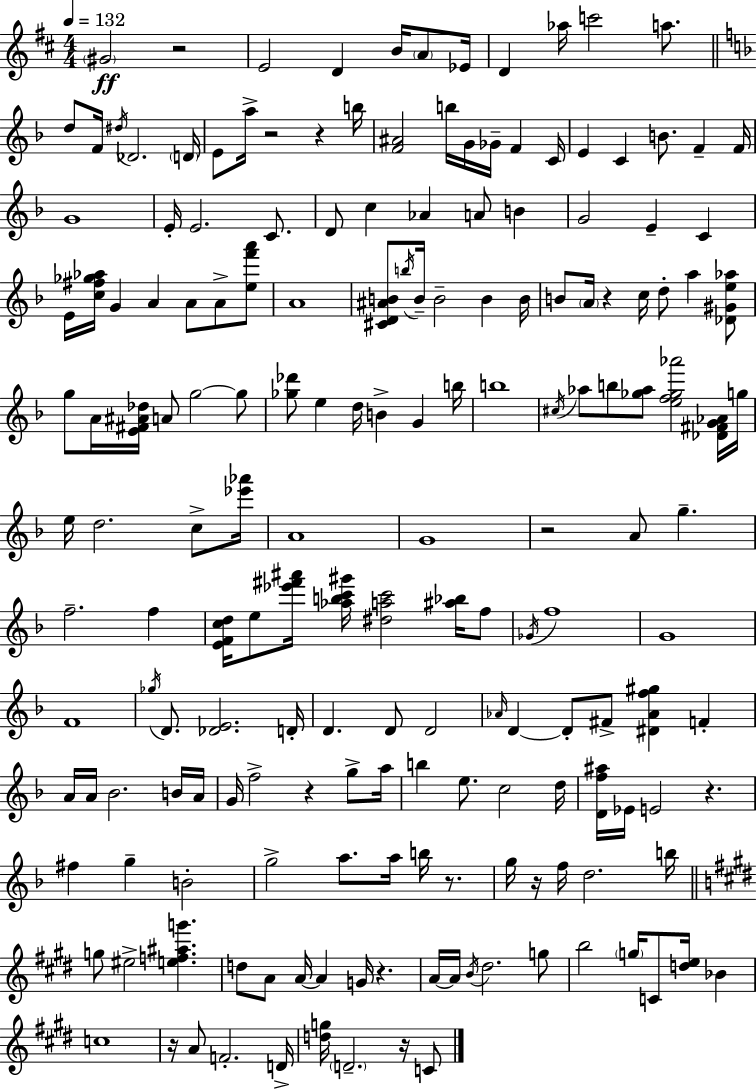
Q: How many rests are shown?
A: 12